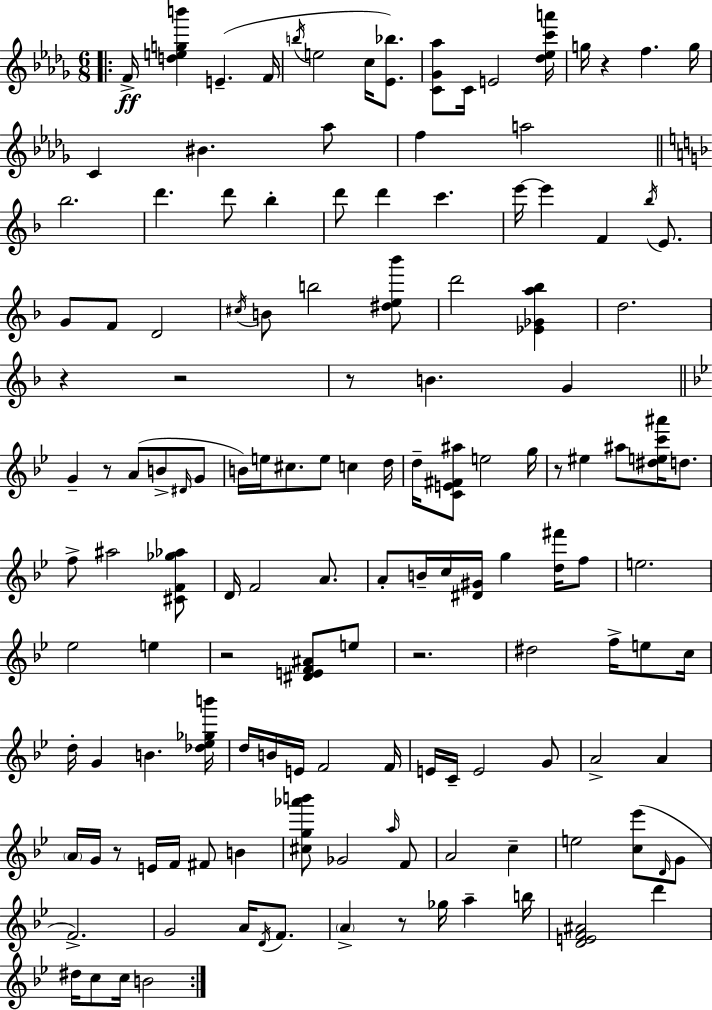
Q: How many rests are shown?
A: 10